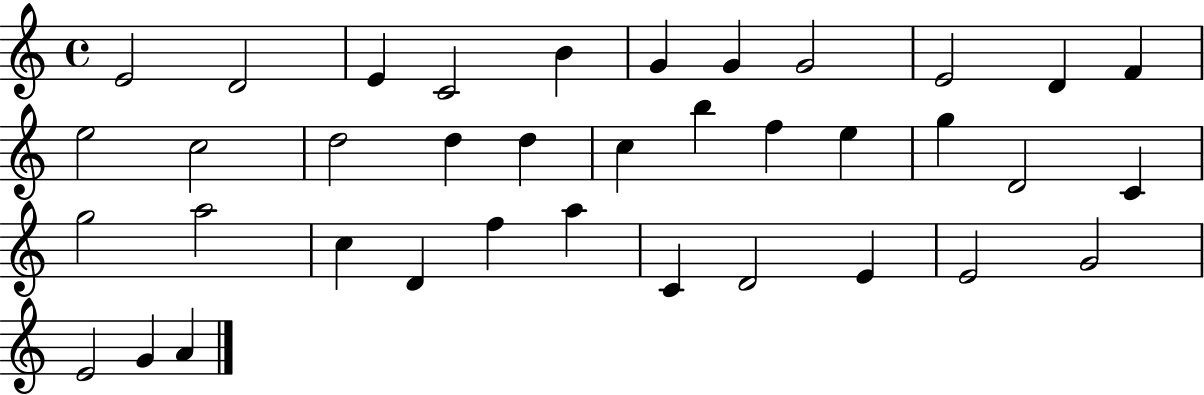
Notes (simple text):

E4/h D4/h E4/q C4/h B4/q G4/q G4/q G4/h E4/h D4/q F4/q E5/h C5/h D5/h D5/q D5/q C5/q B5/q F5/q E5/q G5/q D4/h C4/q G5/h A5/h C5/q D4/q F5/q A5/q C4/q D4/h E4/q E4/h G4/h E4/h G4/q A4/q